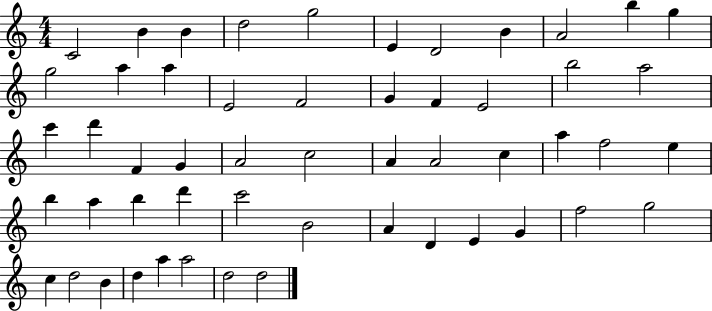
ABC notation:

X:1
T:
M:4/4
L:1/8
K:C
C4 B2 B2 | d4 g4 | E2 D4 B2 | A4 b2 g2 |
g4 a2 a2 | E4 F4 | G2 F2 E4 | b4 a4 |
c'2 d'2 F2 G2 | A4 c4 | A2 A4 c2 | a2 f4 e2 |
b2 a2 b2 d'2 | c'4 B4 | A2 D2 E2 G2 | f4 g4 |
c2 d4 B2 | d2 a2 a4 | d4 d4 |]